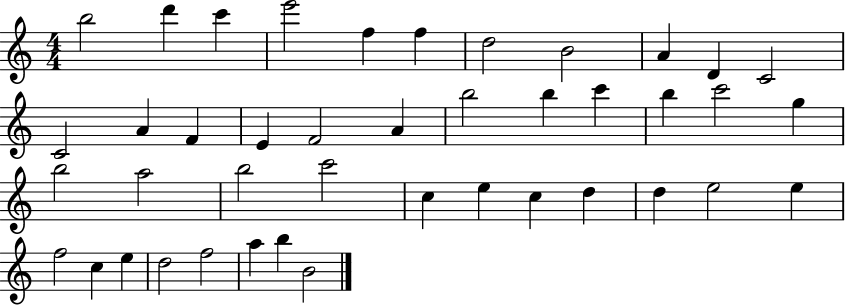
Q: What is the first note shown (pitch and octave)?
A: B5